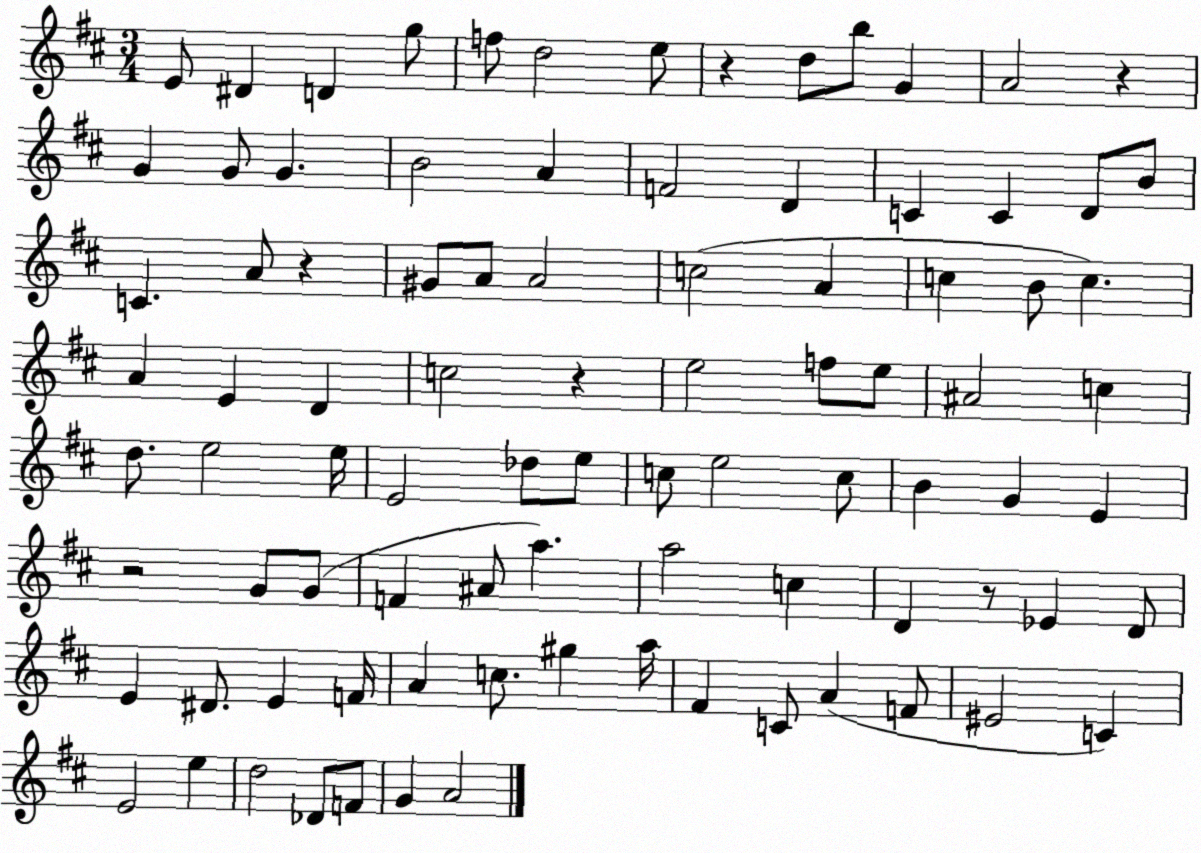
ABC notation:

X:1
T:
M:3/4
L:1/8
K:D
E ^D2 =D2 g | =f d4 e | z2 d b G2 | A4 z2 |
G2 G G3 | B4 A2 | =F4 D2 | =C2 =C2 D B |
=C3 A z2 | ^G A A4 | (=c4 A2 | =c2 B =c3) |
A2 E2 D2 | =c4 z2 | e4 =f e | ^A4 =c2 |
d3/2 e4 e/2 | E4 _d e | =c e4 =c | B2 G2 E2 |
z4 G (G | =F2 ^A =a3) | a4 =c2 | D2 z _E2 D |
E2 ^D3/2 E2 =F/2 | A2 =c3/2 ^g2 a/2 | F2 =C (A2 =F | ^E4 =C2) |
E4 e2 | d4 _D =F | G2 A4 |]